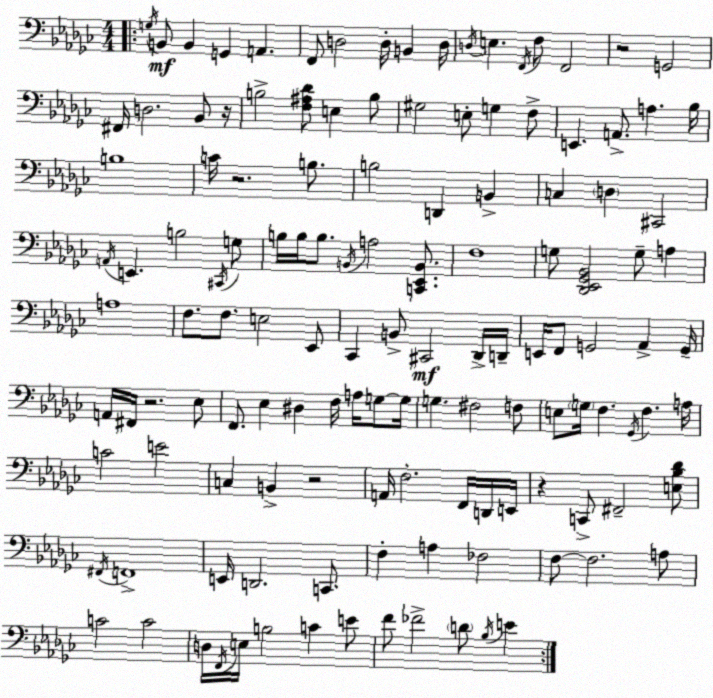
X:1
T:
M:4/4
L:1/8
K:Ebm clef=bass
|: {/=G,/2} !mf!=B,, =B,,2 =G,,2 =A,,3 | F,, =D,4 .=D,/2 =B,,2 =D,/2 | {/=D,/2} =E,3 {/F,,/2} F, F,,4 | z4 =G,,4 |
^F,,/2 =D,6 B,, z/2 | !accent!=B,4 [F,^A,D] =E,2 =B, | ^G,4 .=E, =G,2 !accent!F, | =E,,3 !accent!=A,,3/2 =A,3 B,/2 |
=B,8 | =C/2 z6 =B,3/2 | =B,4 =D,,2 !accent!=B,,2 | =C,2 =D,2 ^C,,4 |
{/=A,,/2} =E,,3 =B,4 {/^C,,/2} =G, | =B,/2 =B,/2 =B,3/2 {/=B,,/2} =A,4 [=C,,E,,=B,,]3/2 | F,8 | =G, [D,,E,,_G,,B,,]4 !tenuto!=G, =A,2 |
=A,8 | F,3/2 F,3/2 =E,4 _E,, | C,,2 !accent!=B,, !mf!^C,,4 !accent!D,,/2 !tenuto!=D,,/2 | =E,,/2 F,, =G,,4 !accent!A,,2 !tenuto!=G,,/2 |
=A,,/2 ^F,,/2 z6 E, | F,,3/2 E,2 ^D,2 F,/2 =A,/2 =G,- =G,/2 | =G,3 ^F,4 =F, | =E, =G,/2 F,3 {/_G,,/2} F,3 =A,/2 |
=C4 =E4 | =C,2 !accent!=B,,2 z4 | =A,,/2 .F,6 F,,/2 =D,,/2 =E,,/2 | z2 !accent!=C,, !tenuto!^F,,4 [=E,B,D] |
{/^F,,/2} !accent!=F,,8 | =E,,/2 =D,,6 =C,,3/2 | .F,2 =A,2 _F,4 | F,- F,6 =A, |
=C4 =C4 | =D,/2 {/F,,/2} =E,/2 =B,4 =C2 =E | F !accent!_F4 =D {/B,/2} =E2 :|